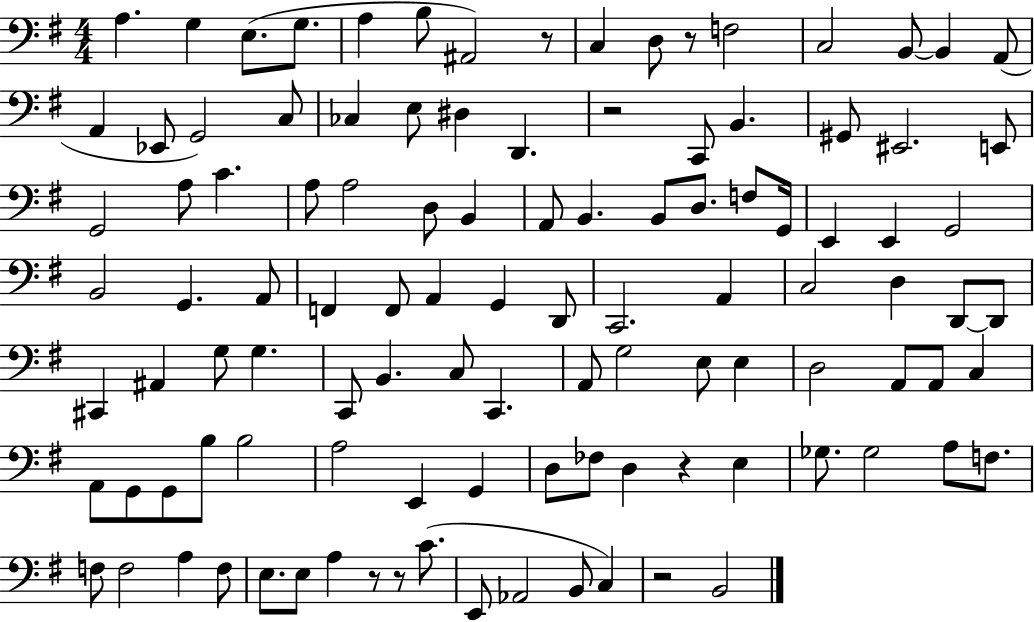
A3/q. G3/q E3/e. G3/e. A3/q B3/e A#2/h R/e C3/q D3/e R/e F3/h C3/h B2/e B2/q A2/e A2/q Eb2/e G2/h C3/e Cb3/q E3/e D#3/q D2/q. R/h C2/e B2/q. G#2/e E#2/h. E2/e G2/h A3/e C4/q. A3/e A3/h D3/e B2/q A2/e B2/q. B2/e D3/e. F3/e G2/s E2/q E2/q G2/h B2/h G2/q. A2/e F2/q F2/e A2/q G2/q D2/e C2/h. A2/q C3/h D3/q D2/e D2/e C#2/q A#2/q G3/e G3/q. C2/e B2/q. C3/e C2/q. A2/e G3/h E3/e E3/q D3/h A2/e A2/e C3/q A2/e G2/e G2/e B3/e B3/h A3/h E2/q G2/q D3/e Fb3/e D3/q R/q E3/q Gb3/e. Gb3/h A3/e F3/e. F3/e F3/h A3/q F3/e E3/e. E3/e A3/q R/e R/e C4/e. E2/e Ab2/h B2/e C3/q R/h B2/h